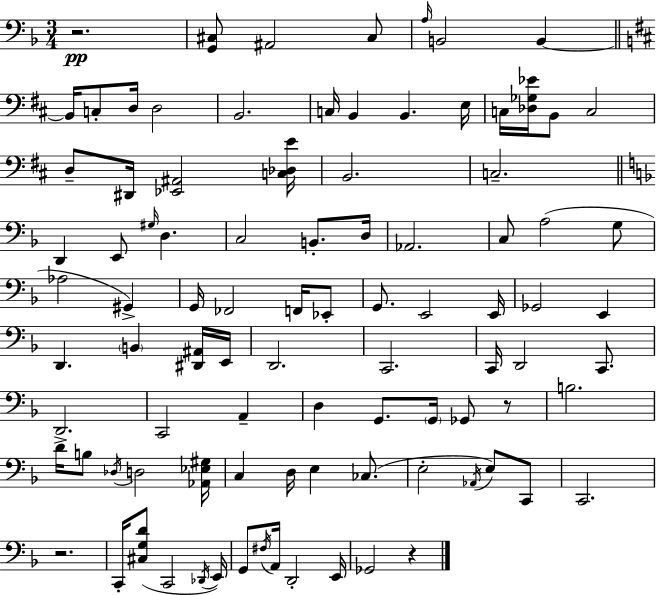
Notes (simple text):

R/h. [G2,C#3]/e A#2/h C#3/e {A3/s} B2/h B2/q B2/s C3/e D3/s D3/h B2/h. C3/s B2/q B2/q. E3/s C3/s [Db3,Gb3,Eb4]/s B2/e C3/h D3/e D#2/s [Eb2,A#2]/h [C3,Db3,E4]/s B2/h. C3/h. D2/q E2/e {G#3/s} D3/q. C3/h B2/e. D3/s Ab2/h. C3/e A3/h G3/e Ab3/h G#2/q G2/s Fb2/h F2/s Eb2/e G2/e. E2/h E2/s Gb2/h E2/q D2/q. B2/q [D#2,A#2]/s E2/s D2/h. C2/h. C2/s D2/h C2/e. D2/h. C2/h A2/q D3/q G2/e. G2/s Gb2/e R/e B3/h. D4/s B3/e {Db3/s} D3/h [Ab2,Eb3,G#3]/s C3/q D3/s E3/q Cb3/e. E3/h {Ab2/s} E3/e C2/e C2/h. R/h. C2/s [C#3,G3,D4]/e C2/h {Db2/s} E2/s G2/e {F#3/s} A2/s D2/h E2/s Gb2/h R/q